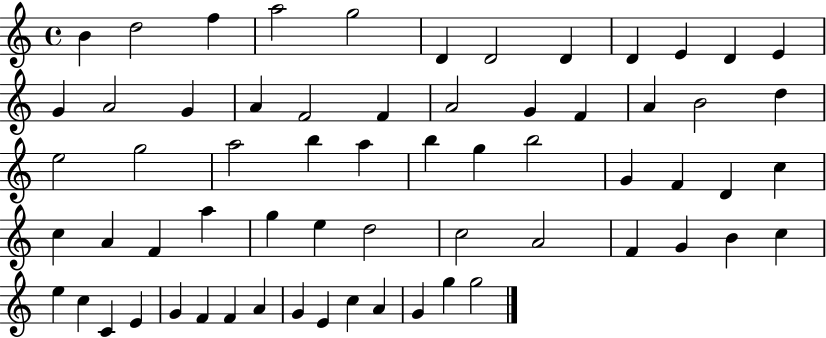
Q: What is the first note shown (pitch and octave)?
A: B4